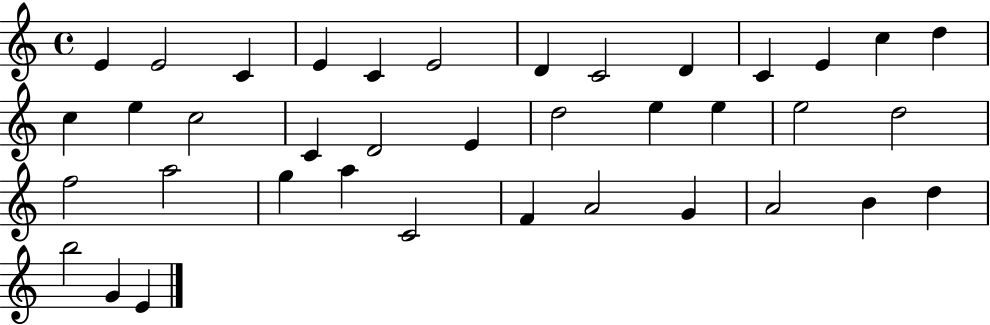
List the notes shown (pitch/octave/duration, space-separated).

E4/q E4/h C4/q E4/q C4/q E4/h D4/q C4/h D4/q C4/q E4/q C5/q D5/q C5/q E5/q C5/h C4/q D4/h E4/q D5/h E5/q E5/q E5/h D5/h F5/h A5/h G5/q A5/q C4/h F4/q A4/h G4/q A4/h B4/q D5/q B5/h G4/q E4/q